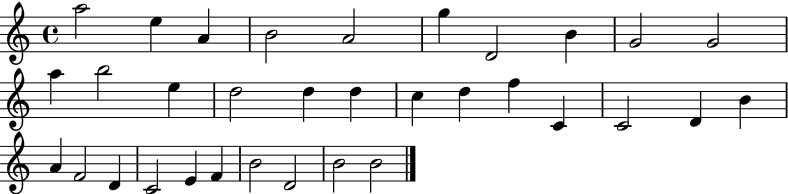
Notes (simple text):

A5/h E5/q A4/q B4/h A4/h G5/q D4/h B4/q G4/h G4/h A5/q B5/h E5/q D5/h D5/q D5/q C5/q D5/q F5/q C4/q C4/h D4/q B4/q A4/q F4/h D4/q C4/h E4/q F4/q B4/h D4/h B4/h B4/h